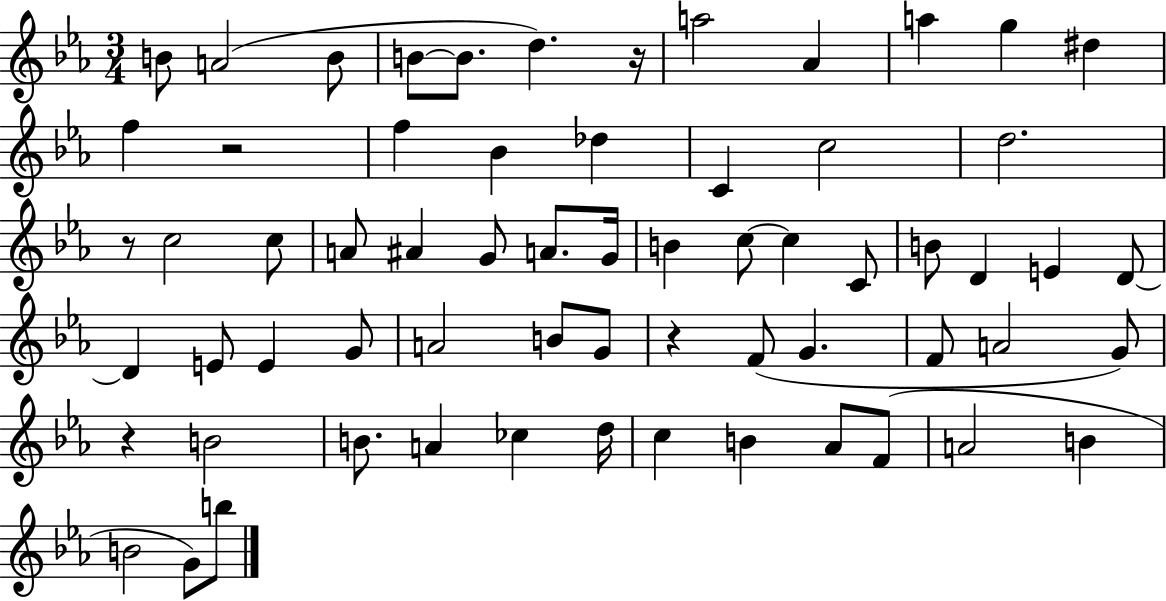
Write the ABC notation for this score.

X:1
T:
M:3/4
L:1/8
K:Eb
=B (=A4 =B | =B- =B3/2 d3) z/2 | =a4 _A2 | =a2 g2 ^d2 |
f2 z4 | f2 B2 _d2 | C2 c4 | d6 |
z c4 c | =A ^A2 G =A3/2 G/2 | =B2 c- c2 C | =B D2 =E2 D- |
D2 =E =E2 G | =A4 =B G | z2 (F G3 | F =A4 G) |
z2 =B4 | =B3/2 =A2 _c2 d/2 | c2 =B2 A (F | =A4 =B2 |
=B4 G) =b |]